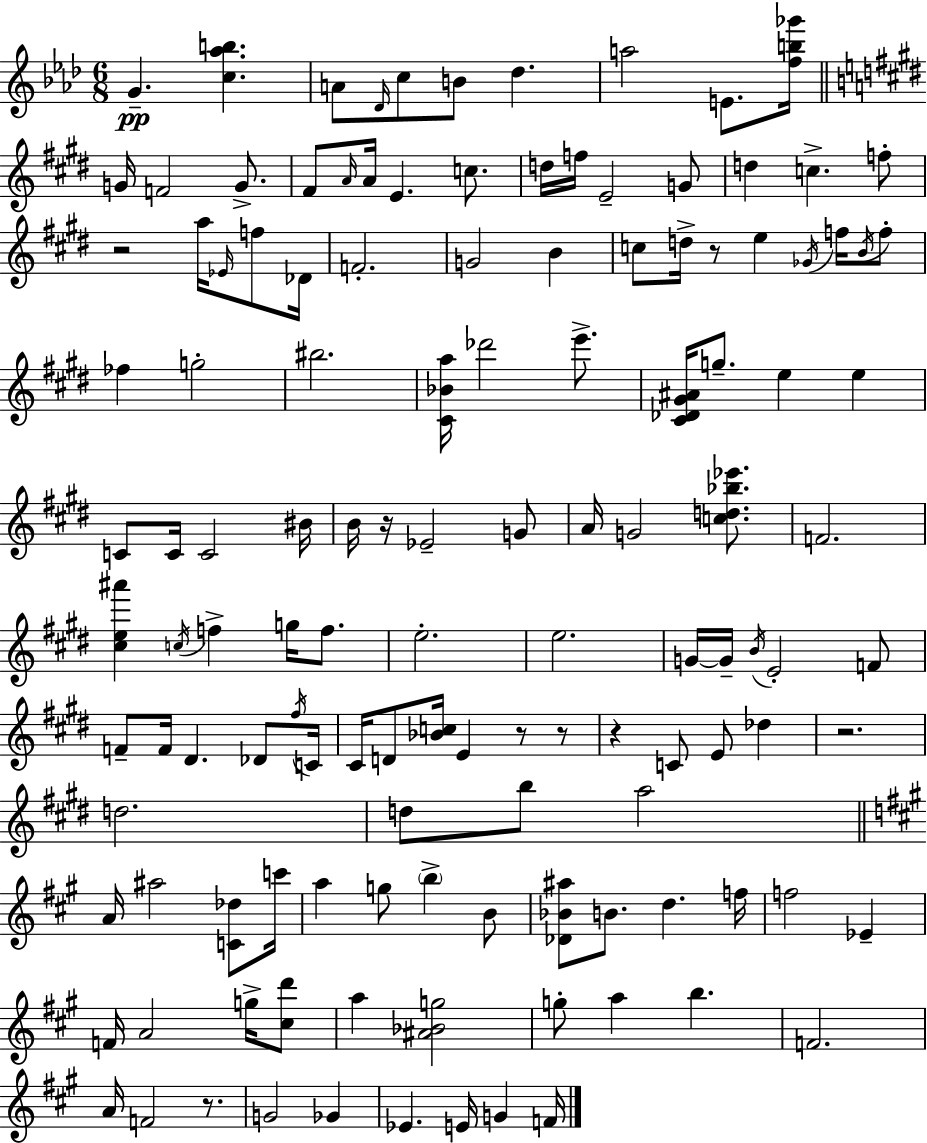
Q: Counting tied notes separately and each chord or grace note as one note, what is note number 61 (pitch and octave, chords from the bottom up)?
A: [C#5,E5,A#6]